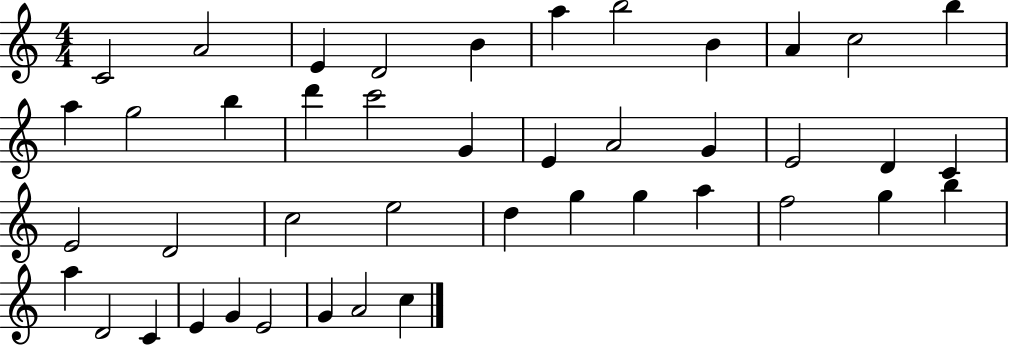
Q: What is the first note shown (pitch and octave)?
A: C4